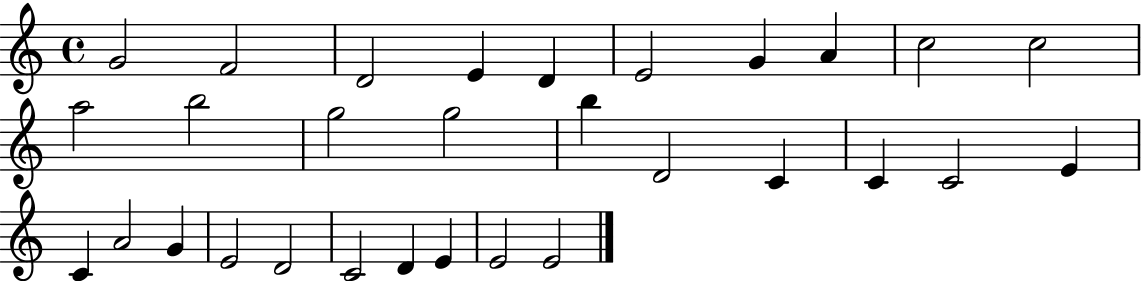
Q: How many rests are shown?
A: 0